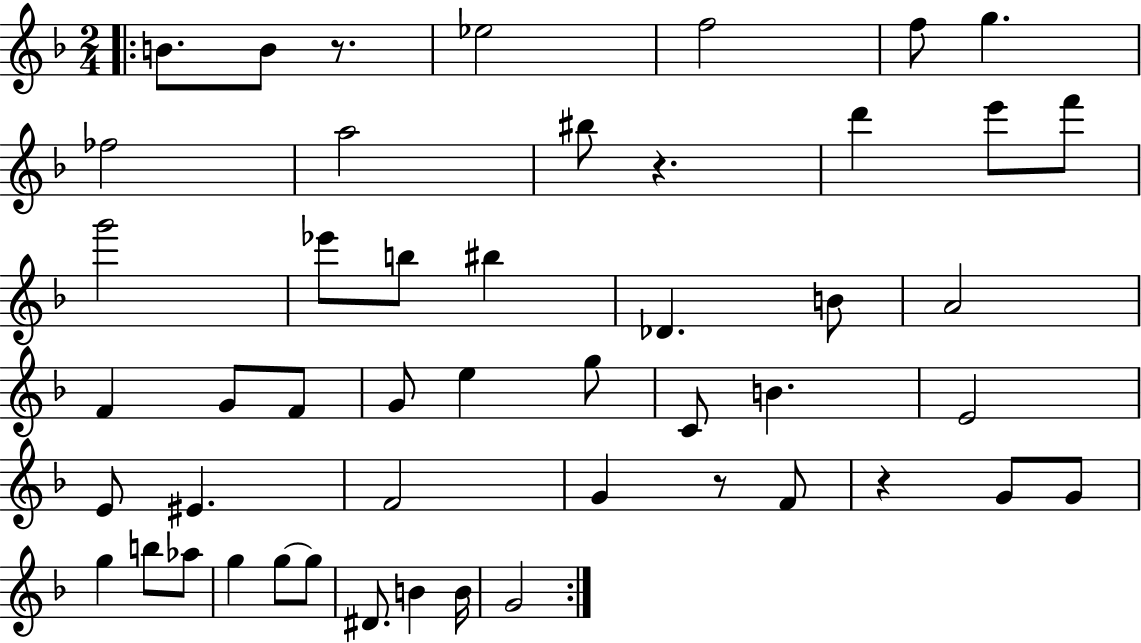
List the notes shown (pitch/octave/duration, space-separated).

B4/e. B4/e R/e. Eb5/h F5/h F5/e G5/q. Fb5/h A5/h B#5/e R/q. D6/q E6/e F6/e G6/h Eb6/e B5/e B#5/q Db4/q. B4/e A4/h F4/q G4/e F4/e G4/e E5/q G5/e C4/e B4/q. E4/h E4/e E#4/q. F4/h G4/q R/e F4/e R/q G4/e G4/e G5/q B5/e Ab5/e G5/q G5/e G5/e D#4/e. B4/q B4/s G4/h